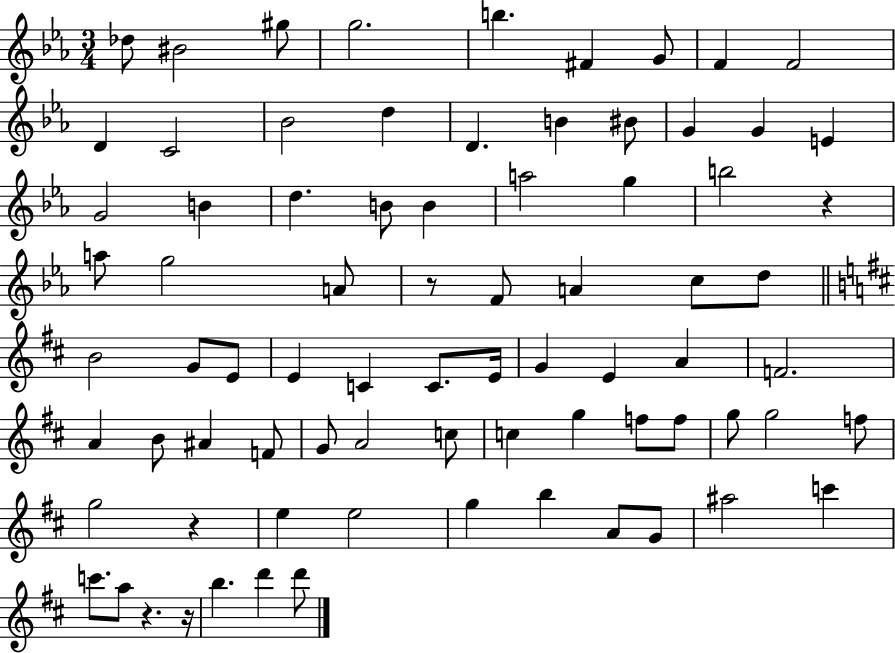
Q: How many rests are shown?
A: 5